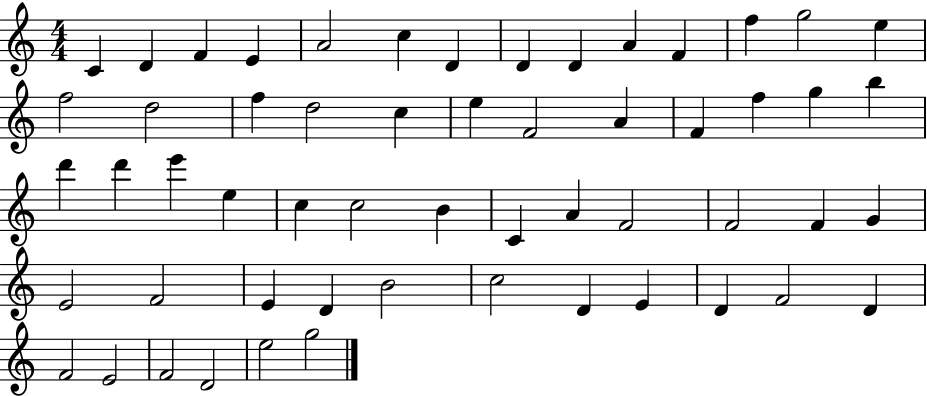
X:1
T:
M:4/4
L:1/8
K:C
C2 D2 F2 E2 | A4 c2 D2 | D2 D2 A2 F2 | f2 g4 e2 |
f4 d4 | f2 d4 c2 | e2 F4 A2 | F2 f2 g2 b2 |
d'2 d'2 e'2 e2 | c2 c4 B2 | C2 A2 F4 | F4 F2 G2 |
E4 F4 | E2 D2 B4 | c4 D2 E2 | D2 F4 D2 |
F4 E4 | F4 D4 | e4 g4 |]